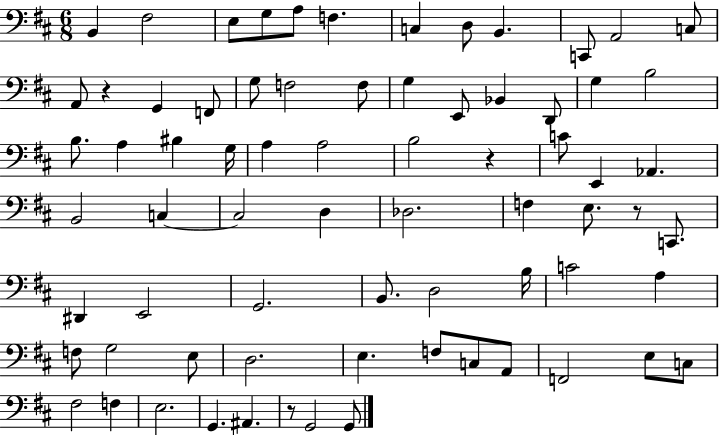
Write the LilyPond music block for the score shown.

{
  \clef bass
  \numericTimeSignature
  \time 6/8
  \key d \major
  b,4 fis2 | e8 g8 a8 f4. | c4 d8 b,4. | c,8 a,2 c8 | \break a,8 r4 g,4 f,8 | g8 f2 f8 | g4 e,8 bes,4 d,8 | g4 b2 | \break b8. a4 bis4 g16 | a4 a2 | b2 r4 | c'8 e,4 aes,4. | \break b,2 c4~ | c2 d4 | des2. | f4 e8. r8 c,8. | \break dis,4 e,2 | g,2. | b,8. d2 b16 | c'2 a4 | \break f8 g2 e8 | d2. | e4. f8 c8 a,8 | f,2 e8 c8 | \break fis2 f4 | e2. | g,4. ais,4. | r8 g,2 g,8 | \break \bar "|."
}